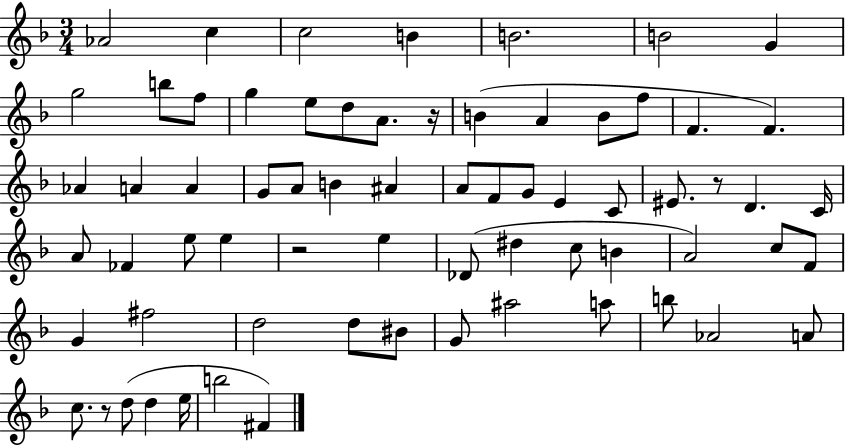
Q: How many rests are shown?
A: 4